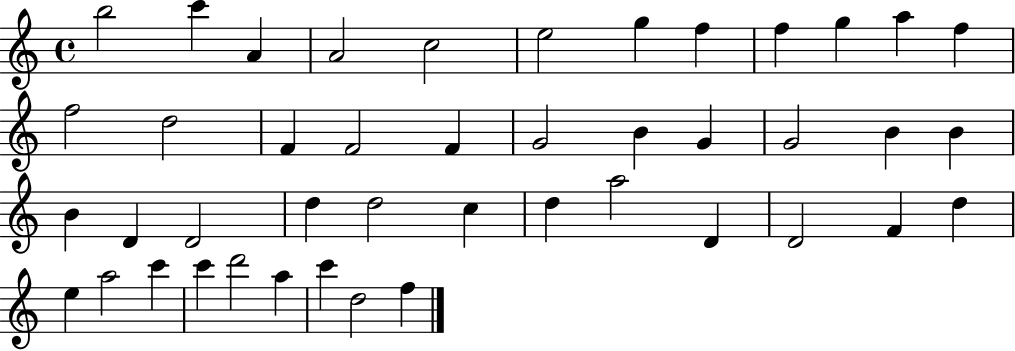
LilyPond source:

{
  \clef treble
  \time 4/4
  \defaultTimeSignature
  \key c \major
  b''2 c'''4 a'4 | a'2 c''2 | e''2 g''4 f''4 | f''4 g''4 a''4 f''4 | \break f''2 d''2 | f'4 f'2 f'4 | g'2 b'4 g'4 | g'2 b'4 b'4 | \break b'4 d'4 d'2 | d''4 d''2 c''4 | d''4 a''2 d'4 | d'2 f'4 d''4 | \break e''4 a''2 c'''4 | c'''4 d'''2 a''4 | c'''4 d''2 f''4 | \bar "|."
}